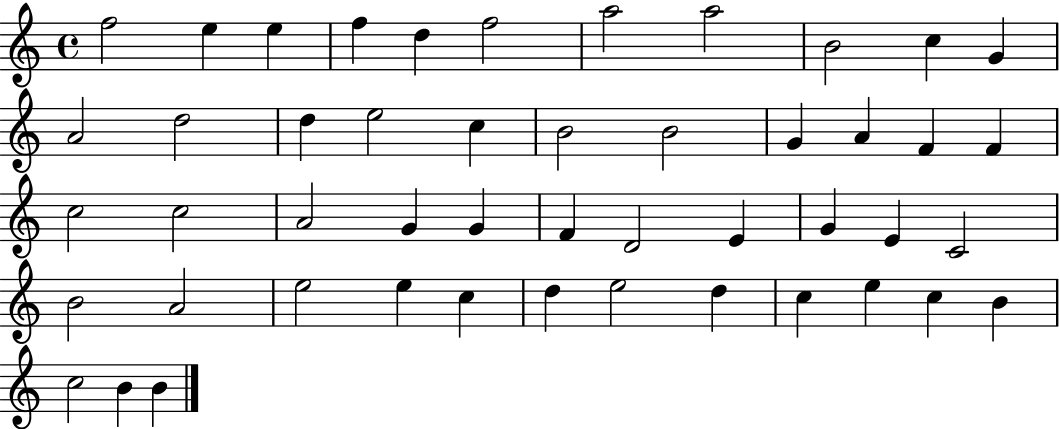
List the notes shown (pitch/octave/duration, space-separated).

F5/h E5/q E5/q F5/q D5/q F5/h A5/h A5/h B4/h C5/q G4/q A4/h D5/h D5/q E5/h C5/q B4/h B4/h G4/q A4/q F4/q F4/q C5/h C5/h A4/h G4/q G4/q F4/q D4/h E4/q G4/q E4/q C4/h B4/h A4/h E5/h E5/q C5/q D5/q E5/h D5/q C5/q E5/q C5/q B4/q C5/h B4/q B4/q